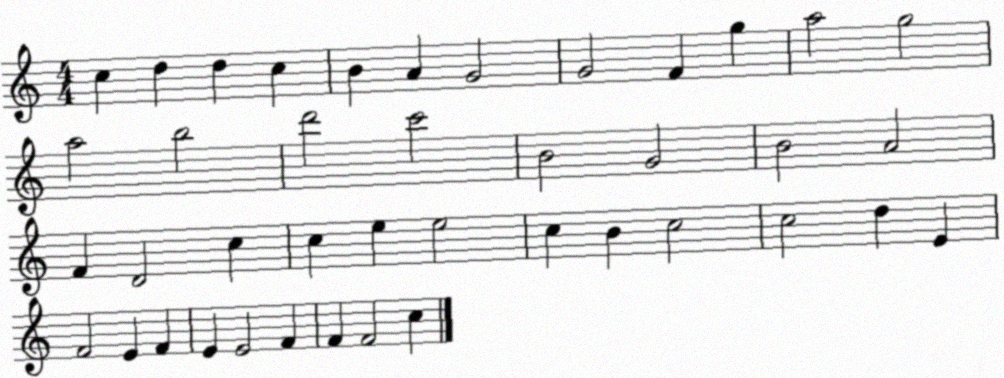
X:1
T:
M:4/4
L:1/8
K:C
c2 d2 d2 c2 | B2 A2 G4 | G4 F2 g2 | a4 g4 |
a4 b4 | d'4 c'4 | B4 G4 | B4 A4 |
F2 D4 c2 | c2 e2 e4 | c2 B2 c4 | c4 d2 E2 |
F4 E2 F2 | E2 E4 F2 | F2 F4 c2 |]